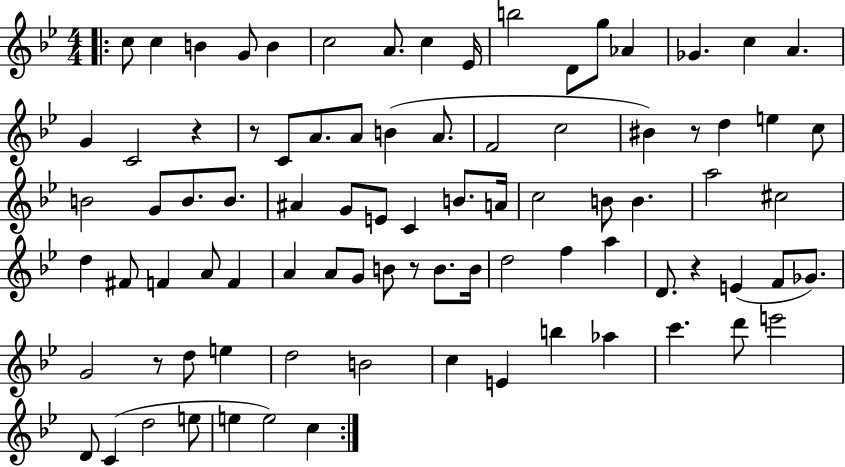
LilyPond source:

{
  \clef treble
  \numericTimeSignature
  \time 4/4
  \key bes \major
  \repeat volta 2 { \bar ".|:" c''8 c''4 b'4 g'8 b'4 | c''2 a'8. c''4 ees'16 | b''2 d'8 g''8 aes'4 | ges'4. c''4 a'4. | \break g'4 c'2 r4 | r8 c'8 a'8. a'8 b'4( a'8. | f'2 c''2 | bis'4) r8 d''4 e''4 c''8 | \break b'2 g'8 b'8. b'8. | ais'4 g'8 e'8 c'4 b'8. a'16 | c''2 b'8 b'4. | a''2 cis''2 | \break d''4 fis'8 f'4 a'8 f'4 | a'4 a'8 g'8 b'8 r8 b'8. b'16 | d''2 f''4 a''4 | d'8. r4 e'4( f'8 ges'8.) | \break g'2 r8 d''8 e''4 | d''2 b'2 | c''4 e'4 b''4 aes''4 | c'''4. d'''8 e'''2 | \break d'8 c'4( d''2 e''8 | e''4 e''2) c''4 | }
}